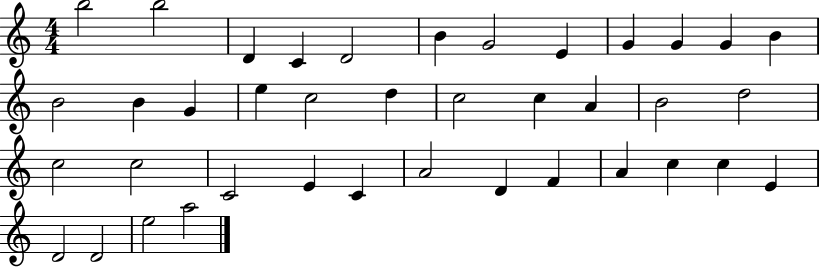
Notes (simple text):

B5/h B5/h D4/q C4/q D4/h B4/q G4/h E4/q G4/q G4/q G4/q B4/q B4/h B4/q G4/q E5/q C5/h D5/q C5/h C5/q A4/q B4/h D5/h C5/h C5/h C4/h E4/q C4/q A4/h D4/q F4/q A4/q C5/q C5/q E4/q D4/h D4/h E5/h A5/h